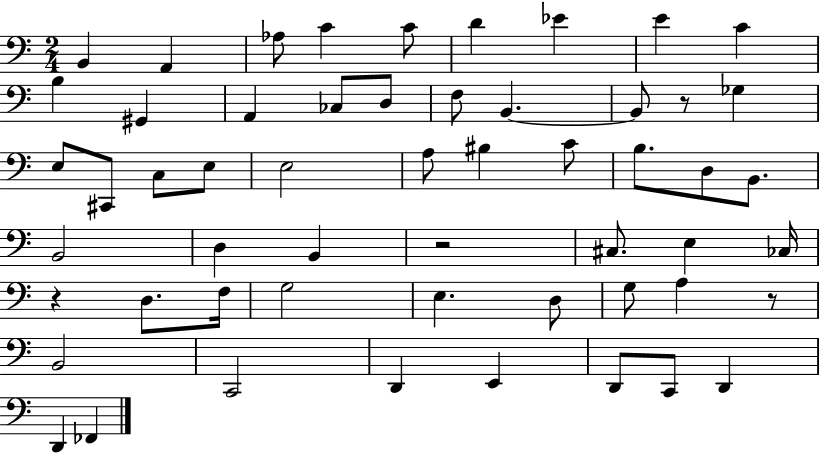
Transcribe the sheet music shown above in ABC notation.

X:1
T:
M:2/4
L:1/8
K:C clef=bass
B,,2 A,,2 | _A, C2 C | D2 _E2 | E2 C2 |
B,2 ^G,,2 | A,,2 _C, D, | F, B,,3- | B,, z _G,2 |
E, ^C,, =C, E, | E,4 | A, ^B,2 C | B,3/2 D, B,,3/2 |
B,,4 | D,2 B,,2 | z4 | ^C,3/2 E,2 _C,/2 |
z2 D,3/2 F,/2 | G,4 | E,3 D, | G, A,2 z |
B,,4 | C,,4 | D,,2 E,,2 | D,, C,, D,,2 |
D,,2 _F,,2 |]